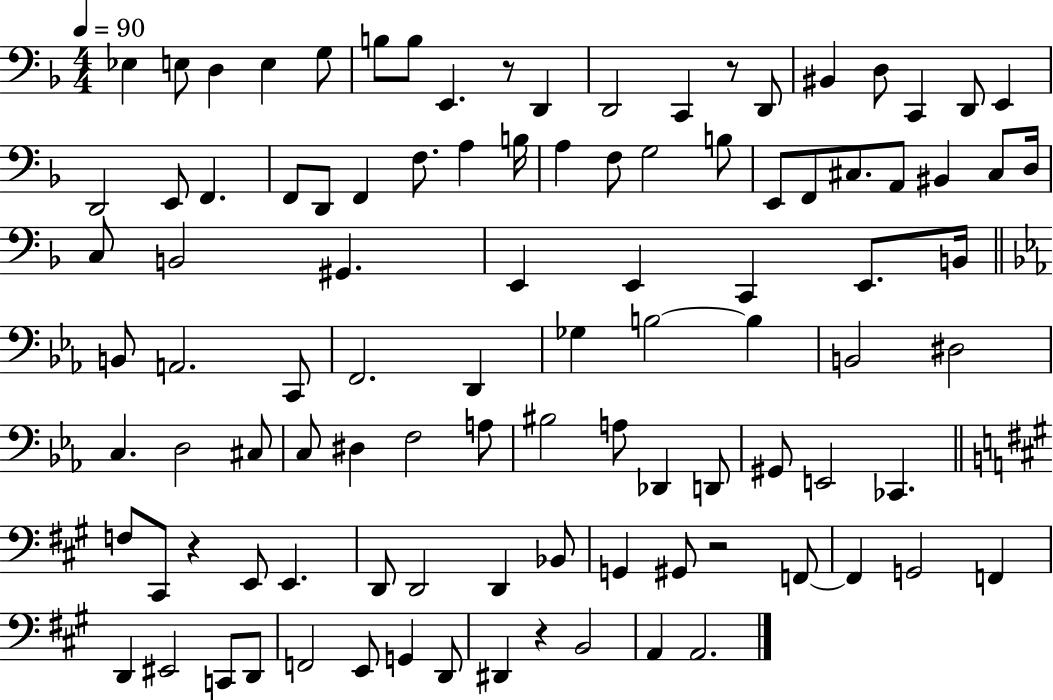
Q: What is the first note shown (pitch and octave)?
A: Eb3